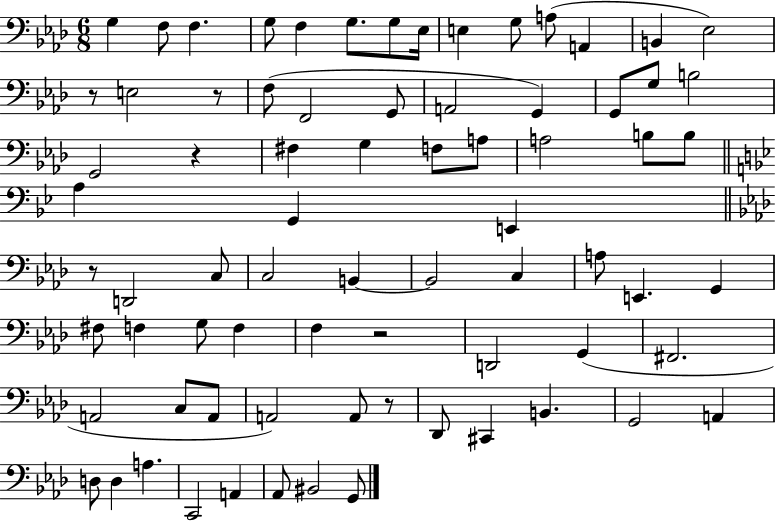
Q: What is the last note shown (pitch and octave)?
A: G2